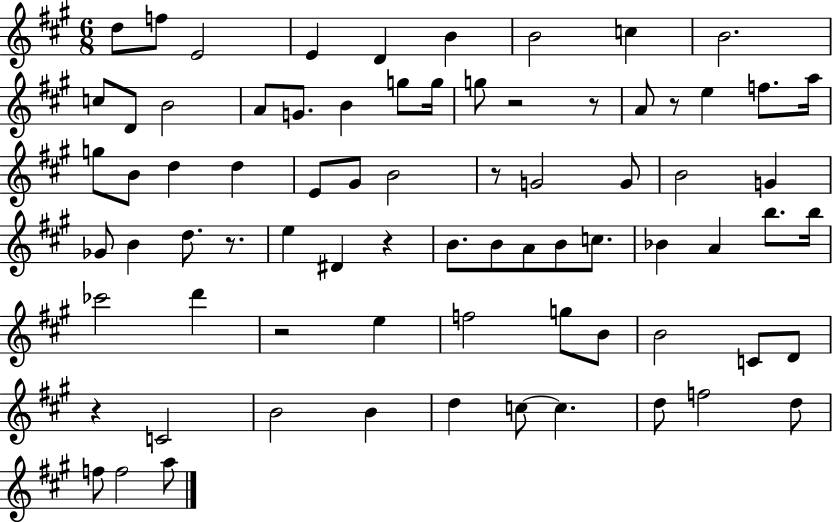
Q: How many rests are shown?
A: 8